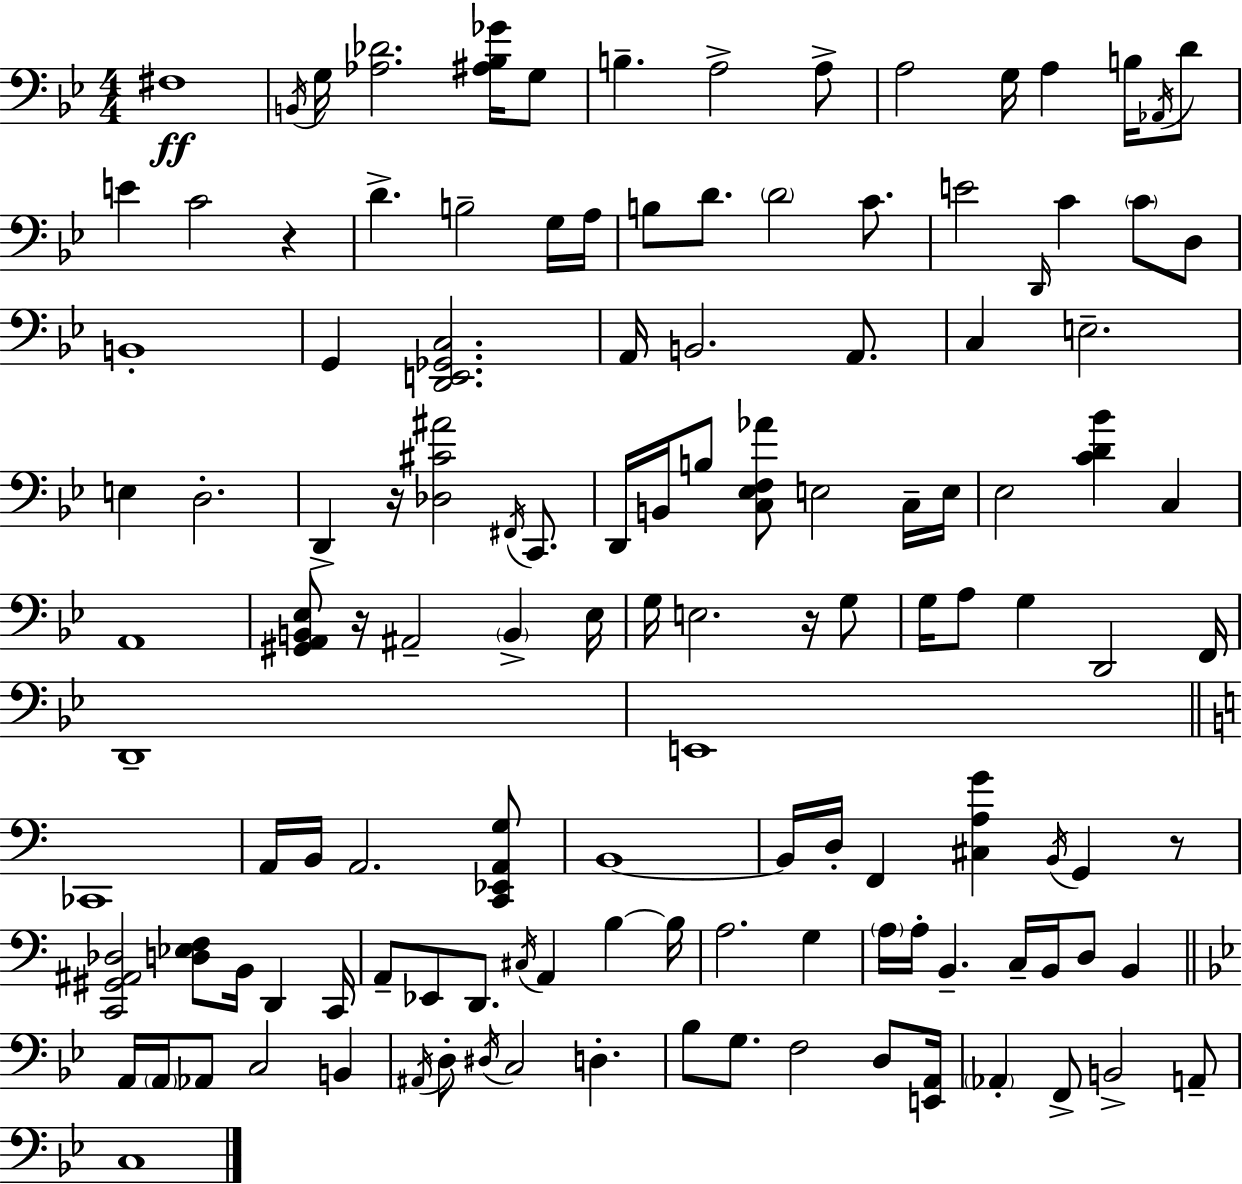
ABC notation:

X:1
T:
M:4/4
L:1/8
K:Gm clef=bass
!ff!^F,8 | {/=B,,/2} G,/2 [_A,_D]6 [^A,_B,_G]/2 =G, | !tenuto!=B,3 !accent!A,4 !accent!A, | A,4 G,/2 A,2 =B,/2 {/_A,,/2} D |
=E2 C4 z2 | !accent!D3 !tenuto!=B,4 G,/2 A,/2 | =B, D3/2 D4 C3/2 | =E4 {D,,/2} C2 C D, |
.=B,,8 | G,,2 [D,,=E,,_G,,C,]6 | A,,/2 =B,,6 A,,3/2 | C,2 !tenuto!=E,6 |
=E,2 .D,6 | !accent!D,,2 z/2 [_D,^C^A]4 {/^F,,/2} =C,,3/2 | D,,/2 =B,,/2 =B, [C,E,F,_A] =E,4 !tenuto!C,/2 =E,/2 | E,4 [CDB]2 C,2 |
A,,8 | [^G,,A,,=B,,E,] z/2 !tenuto!^A,,4 !accent!=B,,2 E,/2 | G,/2 =E,6 z/2 G, | G,/2 A, G,2 D,,4 F,,/2 |
!tenuto!D,,8 | =E,,8 ||
K:C clef=bass
_C,,8 | A,,/2 B,,/2 A,,6 [C,,_E,,A,,G,] | B,,8- | B,,/2 .D,/2 F,,2 [^C,A,G]2 {/B,,/2} G,,2 z |
[C,,^G,,^A,,_D,]4 [=D,_E,F,] B,,/2 =D,,2 C,,/2 | !tenuto!A,, _E,, D,,3/2 {/^C,/2} A,,2 B,2- B,/2 | A,6 G,2 | A,/2 .A,/2 !tenuto!B,,3 !tenuto!C,/2 B,,/2 D, B,,2 ||
K:Gm clef=bass
A,,/2 A,,/2 _A,, C,4 =B,,2 | {/^A,,/2} .D, {/^D,/2} C,4 .=D,3 | B, G,3/2 F,4 D, [=E,,A,,]/2 | ._A,,2 !accent!F,, !accent!=B,,4 !tenuto!=A,, |
C,8 |]